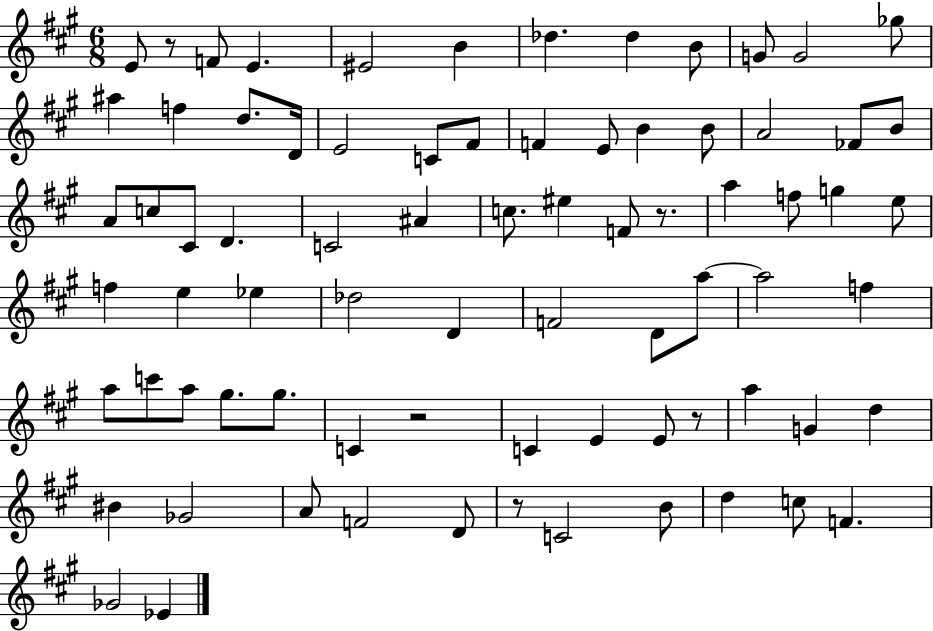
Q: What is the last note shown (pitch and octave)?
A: Eb4